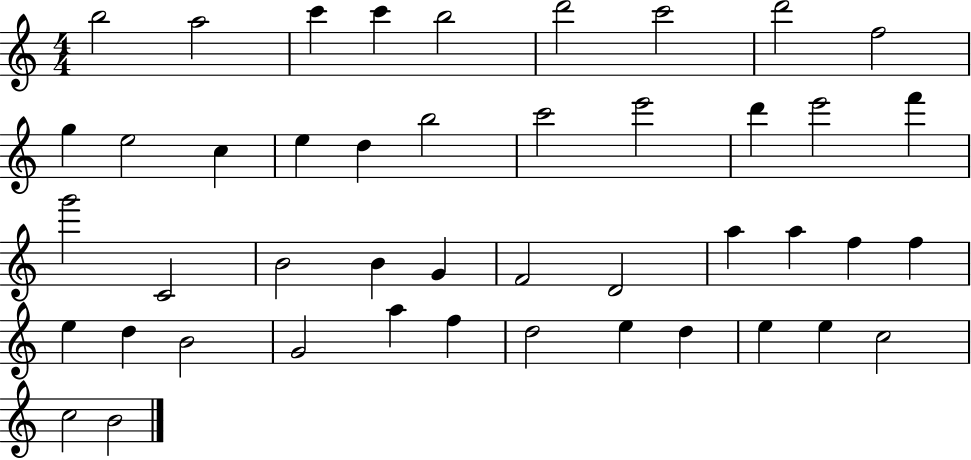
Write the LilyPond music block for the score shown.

{
  \clef treble
  \numericTimeSignature
  \time 4/4
  \key c \major
  b''2 a''2 | c'''4 c'''4 b''2 | d'''2 c'''2 | d'''2 f''2 | \break g''4 e''2 c''4 | e''4 d''4 b''2 | c'''2 e'''2 | d'''4 e'''2 f'''4 | \break g'''2 c'2 | b'2 b'4 g'4 | f'2 d'2 | a''4 a''4 f''4 f''4 | \break e''4 d''4 b'2 | g'2 a''4 f''4 | d''2 e''4 d''4 | e''4 e''4 c''2 | \break c''2 b'2 | \bar "|."
}